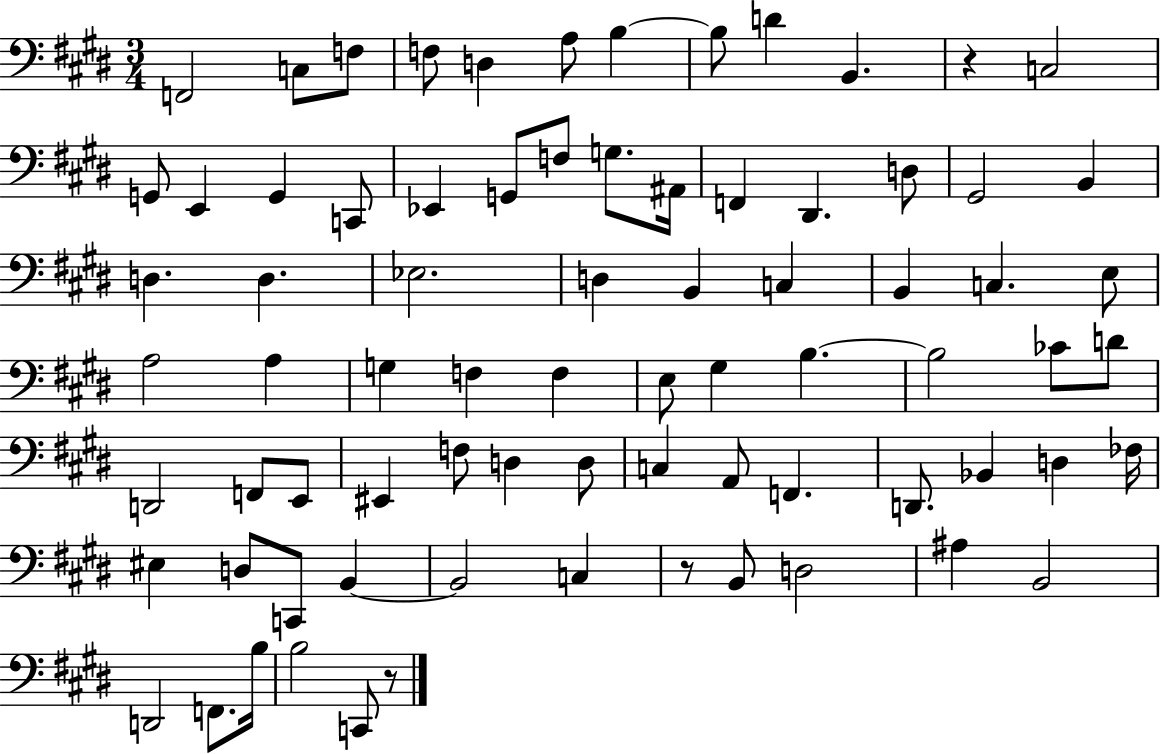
F2/h C3/e F3/e F3/e D3/q A3/e B3/q B3/e D4/q B2/q. R/q C3/h G2/e E2/q G2/q C2/e Eb2/q G2/e F3/e G3/e. A#2/s F2/q D#2/q. D3/e G#2/h B2/q D3/q. D3/q. Eb3/h. D3/q B2/q C3/q B2/q C3/q. E3/e A3/h A3/q G3/q F3/q F3/q E3/e G#3/q B3/q. B3/h Cb4/e D4/e D2/h F2/e E2/e E#2/q F3/e D3/q D3/e C3/q A2/e F2/q. D2/e. Bb2/q D3/q Fb3/s E#3/q D3/e C2/e B2/q B2/h C3/q R/e B2/e D3/h A#3/q B2/h D2/h F2/e. B3/s B3/h C2/e R/e